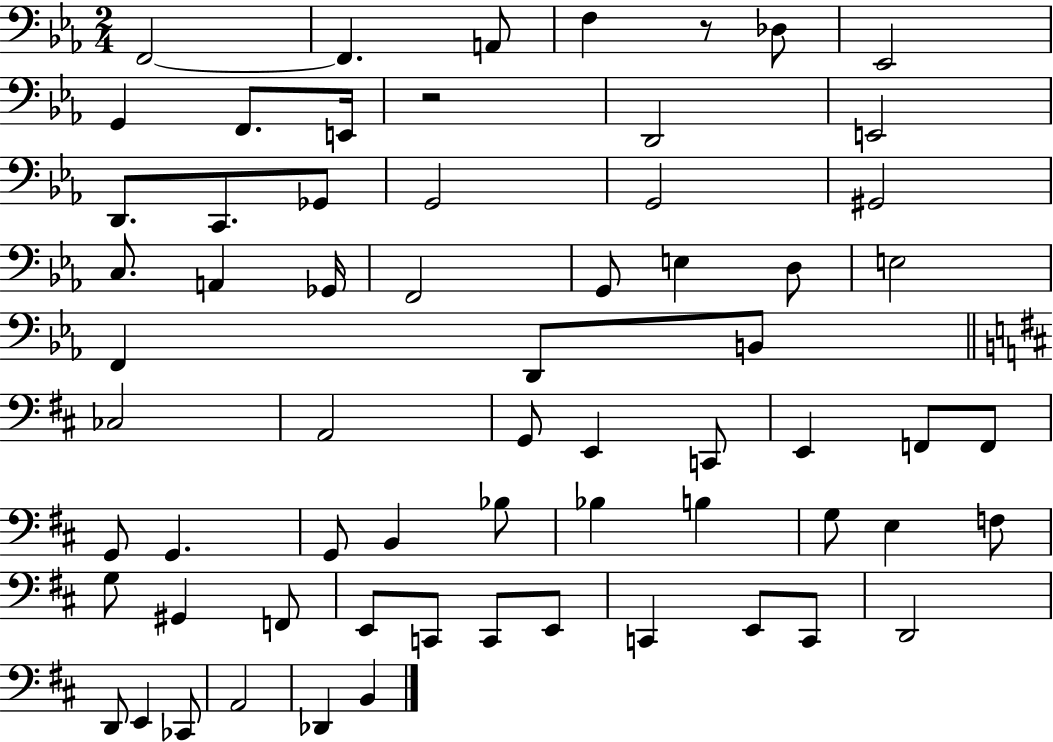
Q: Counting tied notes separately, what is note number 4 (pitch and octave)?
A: F3